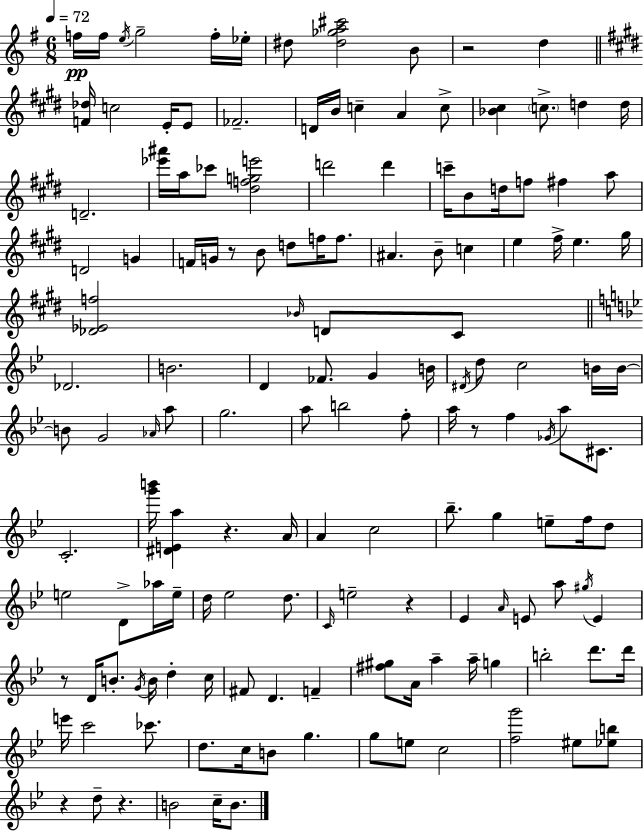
{
  \clef treble
  \numericTimeSignature
  \time 6/8
  \key e \minor
  \tempo 4 = 72
  f''16\pp f''16 \acciaccatura { e''16 } g''2-- f''16-. ees''16-. | dis''8 <dis'' ges'' a'' cis'''>2 b'8 | r2 d''4 | \bar "||" \break \key e \major <f' des''>16 c''2 e'16-. e'8 | fes'2.-- | d'16 b'16 c''4-- a'4 c''8-> | <bes' cis''>4 \parenthesize c''8.-> d''4 d''16 | \break d'2.-- | <ees''' ais'''>16 a''16 ces'''8 <dis'' f'' g'' e'''>2 | d'''2 d'''4 | c'''16-- b'8 d''16 f''8 fis''4 a''8 | \break d'2 g'4 | f'16 g'16 r8 b'8 d''8 f''16 f''8. | ais'4. b'8-- c''4 | e''4 fis''16-> e''4. gis''16 | \break <des' ees' f''>2 \grace { bes'16 } d'8 cis'8 | \bar "||" \break \key g \minor des'2. | b'2. | d'4 fes'8. g'4 b'16 | \acciaccatura { dis'16 } d''8 c''2 b'16 b'16~ | \break b'8 g'2 \grace { aes'16 } a''8 | g''2. | a''8 b''2 f''8-. | a''16 r8 f''4 \acciaccatura { ges'16 } a''8 cis'8. | \break c'2.-. | <g''' b'''>16 <dis' e' a''>4 r4. a'16 | a'4 c''2 | bes''8.-- g''4 e''8-- f''16 d''8 | \break e''2 d'8-> aes''16 e''16-- | d''16 ees''2 d''8. | \grace { c'16 } e''2-- r4 | ees'4 \grace { a'16 } e'8 a''8 \acciaccatura { gis''16 } e'4 | \break r8 d'16 b'8.-. \acciaccatura { g'16 } b'16 d''4-. c''16 | fis'8 d'4. f'4-- | <fis'' gis''>8 a'16 a''4-- a''16-- g''4 | b''2-. d'''8. d'''16 | \break e'''16 c'''2 ces'''8. | d''8. c''16 b'8 g''4. | g''8 e''8 c''2 | <f'' g'''>2 eis''8 <ees'' b''>8 | \break r4 d''8-- r4. | b'2 c''16-- b'8. | \bar "|."
}